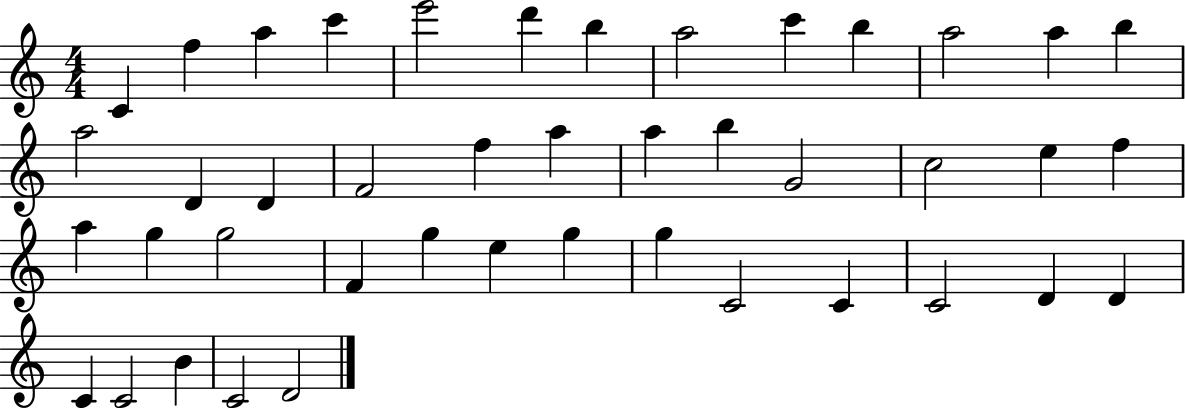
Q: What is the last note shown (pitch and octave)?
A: D4